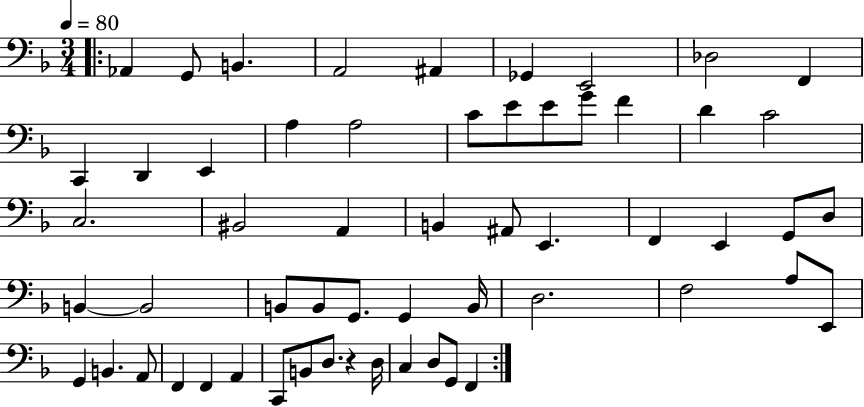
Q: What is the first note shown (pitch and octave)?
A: Ab2